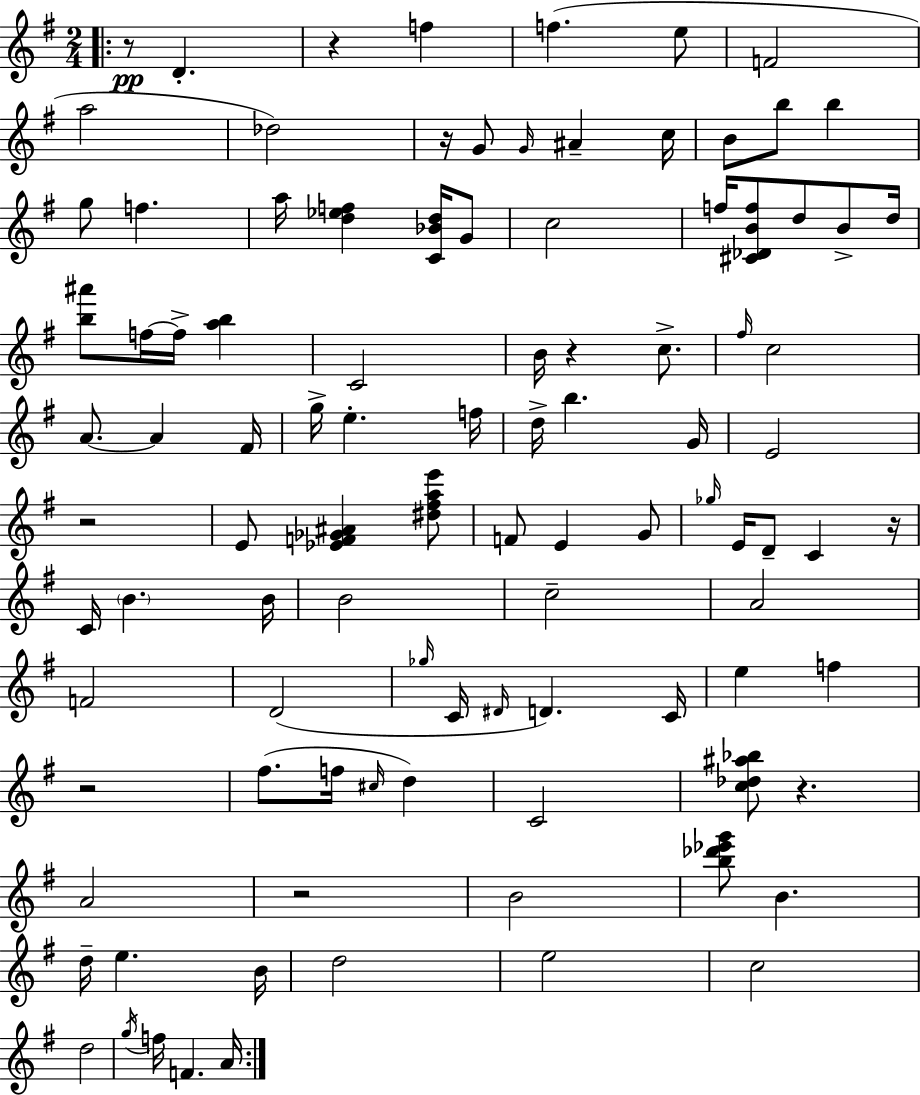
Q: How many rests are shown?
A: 9